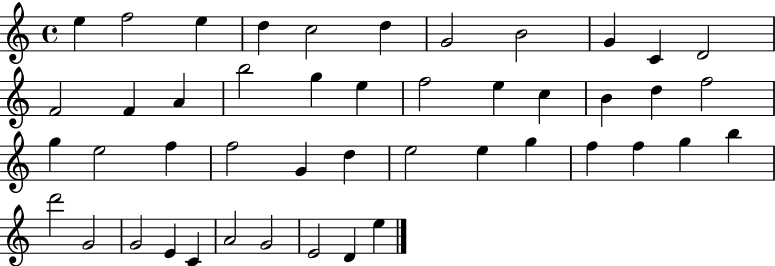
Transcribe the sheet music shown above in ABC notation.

X:1
T:
M:C
L:1/8
K:C
e2 f4 e2 | d2 c4 d2 | G4 B4 | G2 C2 D4 |
F4 F2 A2 | b4 g2 e2 | f4 e2 c2 | B2 d2 f4 |
g2 e4 f2 | f4 G2 d2 | e4 e2 g2 | f2 f2 g2 b2 |
d'4 G4 | G4 E2 C2 | A4 G4 | E4 D2 e2 |]